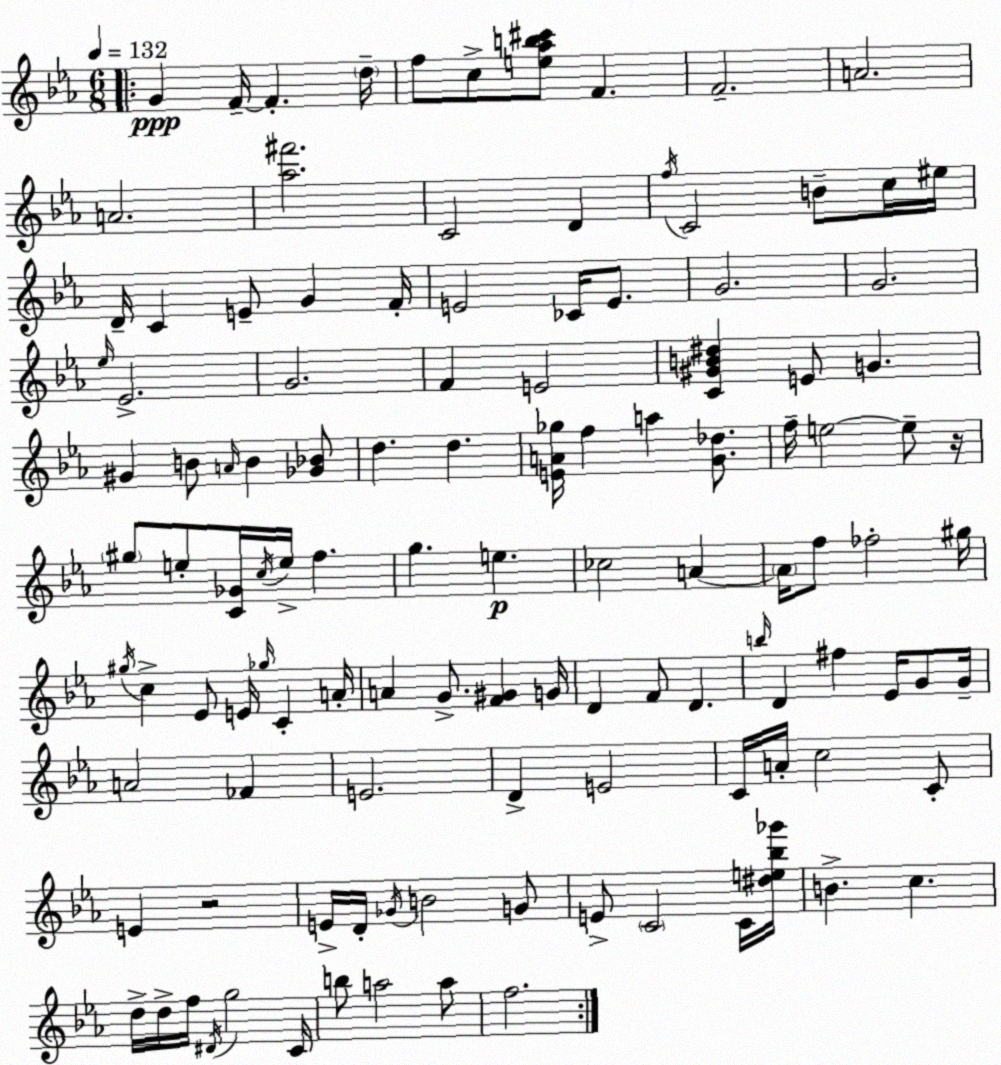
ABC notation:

X:1
T:
M:6/8
L:1/8
Q:1/4=132
K:Cm
|: !ppp!G2 !tenuto!F/2- .F3 !tenuto!d/2 | f !accent!c [=ea=b^c'] F3 | !tenuto!F6 | =A6 |
=A6 | [a^f']6 | C4 D2 | {/f/2} C4 !tenuto!=B c/2 ^e/2 |
!tenuto!D/2 C2 !tenuto!=E G2 .F/2 | =E4 _C/2 =E3/2 | G6 | G6 |
{e/2} !accent!E6 | G6 | F2 =E4 | [C^G=B^d]2 =E =G3 |
^G2 =B {=A/2} =B2 [_G_B] | d3 d3 | [=E=A_g]/2 f2 =a2 [=G_d]3/2 | !tenuto!f/2 =e4- !tenuto!=e z/2 |
^g .=e [C_G]/2 {/c/2} !accent!=e/2 f3 | g3 !p!=e3 | _c4 =A2- | =A/2 f ._f4 ^g/2 |
{/^g/2} !accent!c2 E =E/2 {_g/2} .C2 .=A/2 | =A2 !accent!G3/2 [F^G]2 =G/2 | D2 F D3 | {=b/2} D2 ^f2 E/2 G !tenuto!G/2 |
=A4 _F2 | =E6 | !accent!D2 =E4 | C/2 .=A/2 c4 .C |
=E2 z4 | !accent!=E/2 .D/2 {/_G/2} =B4 =G | !accent!=E C4 C/2 [^d=eb_g']/2 | !accent!=B3 c3 |
!accent!d/2 !accent!d/2 f/2 {/^D/2} g4 C/2 | =b =a4 =a | f6 :|